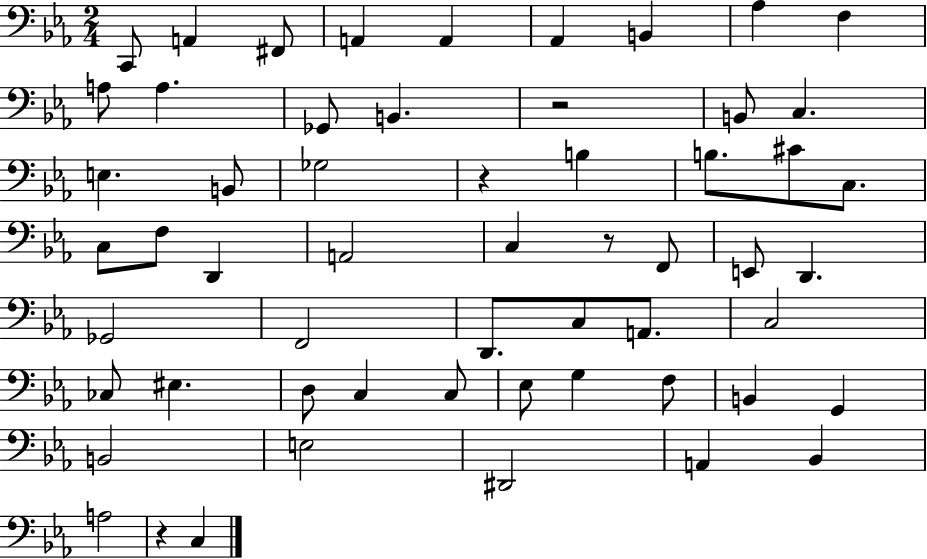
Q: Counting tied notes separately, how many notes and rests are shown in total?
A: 57